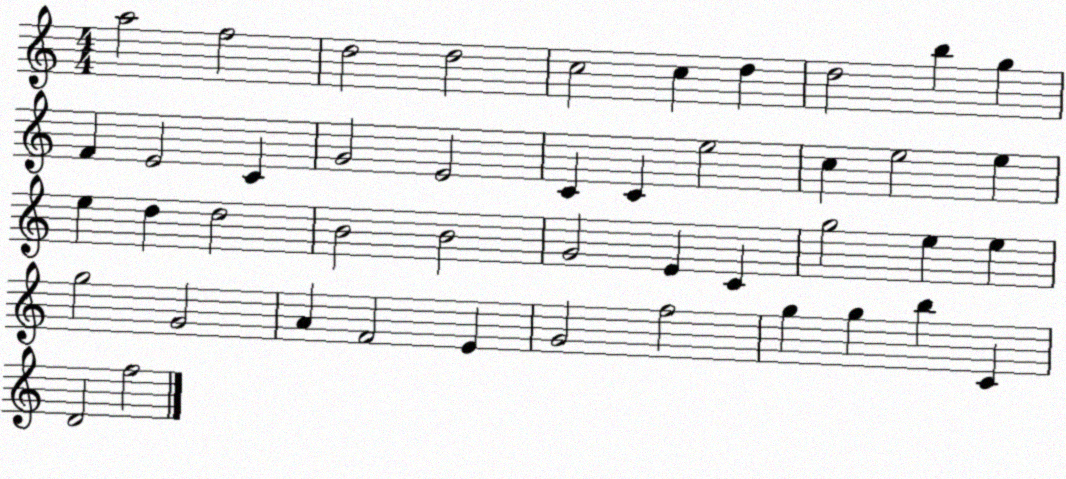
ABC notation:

X:1
T:
M:4/4
L:1/8
K:C
a4 f4 | d4 d4 | c4 c2 d2 | d4 b2 g2 |
F2 E4 C2 | G4 E4 | C2 C2 e4 | c2 e4 e2 |
e2 d2 d4 | B4 B4 | G4 E2 C2 | g4 e2 e2 |
g4 G4 | A2 F4 E2 | G4 f4 | g2 g2 b2 C2 |
D4 f4 |]